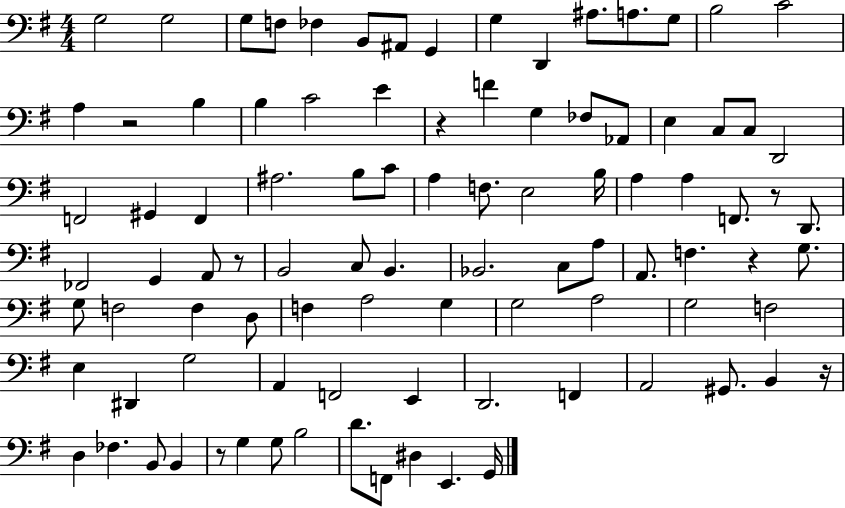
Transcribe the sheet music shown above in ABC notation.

X:1
T:
M:4/4
L:1/8
K:G clef=bass
G,4 G,4 | G, =F, _F,2 B,, ^A,, G,,2 | G,2 D,,2 ^A,3/2 =A,3/2 G, | B,4 C4 |
A,2 z4 B,2 | B,2 C4 E2 | z2 =F2 G,2 _F, _A,, | E,2 C, C, D,,4 |
=F,,4 ^G,,2 =F,,2 | ^A,6 B, C | A,2 =F,3/2 E,4 B,/2 | A,2 A,2 =F,,3/2 z D,,3/2 |
_F,,4 G,,2 A,, z | B,,4 C, B,,3 | _B,,6 C, A, | A,,3/2 =F,3 z2 G,3/2 |
G, =F,4 =F,2 D, | =F,2 A,4 G,2 | G,4 A,4 | G,4 =F,4 |
E,2 ^D,,2 G,4 | A,,2 =F,,4 E,,2 | D,,6 =F,,2 | A,,4 ^G,,3/2 B,,2 z/2 |
D,2 _F,3 B,, B,,2 | z G,2 G, B,4 | D3/2 =F,, ^D,2 E,,3 G,,/2 |]